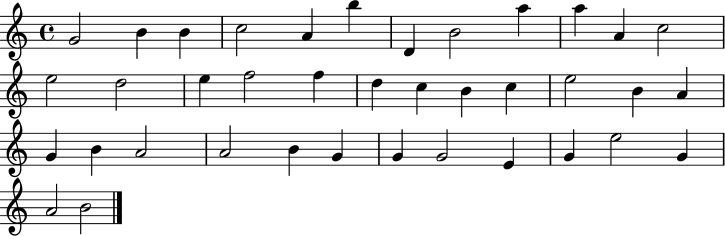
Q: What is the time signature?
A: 4/4